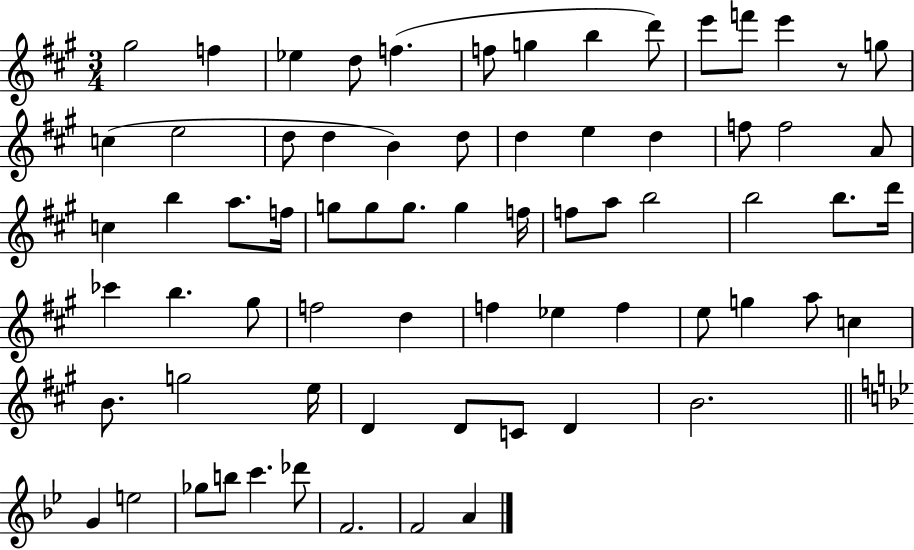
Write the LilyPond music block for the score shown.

{
  \clef treble
  \numericTimeSignature
  \time 3/4
  \key a \major
  gis''2 f''4 | ees''4 d''8 f''4.( | f''8 g''4 b''4 d'''8) | e'''8 f'''8 e'''4 r8 g''8 | \break c''4( e''2 | d''8 d''4 b'4) d''8 | d''4 e''4 d''4 | f''8 f''2 a'8 | \break c''4 b''4 a''8. f''16 | g''8 g''8 g''8. g''4 f''16 | f''8 a''8 b''2 | b''2 b''8. d'''16 | \break ces'''4 b''4. gis''8 | f''2 d''4 | f''4 ees''4 f''4 | e''8 g''4 a''8 c''4 | \break b'8. g''2 e''16 | d'4 d'8 c'8 d'4 | b'2. | \bar "||" \break \key g \minor g'4 e''2 | ges''8 b''8 c'''4. des'''8 | f'2. | f'2 a'4 | \break \bar "|."
}